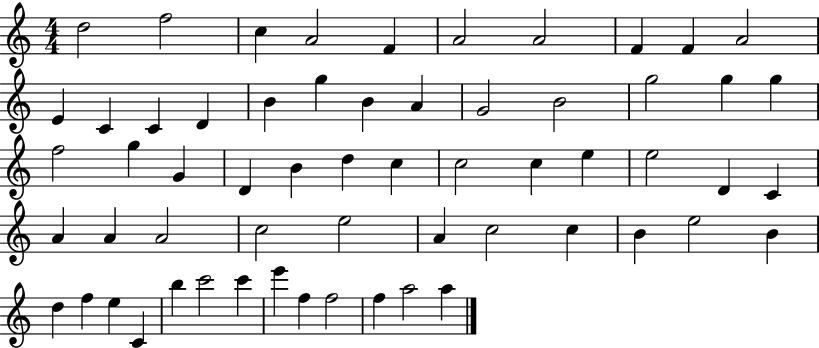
X:1
T:
M:4/4
L:1/8
K:C
d4 f4 | c2 A4 F2 | A4 A4 | F2 F2 A4 |
E2 C2 C2 D2 | B2 g2 B2 A2 | G4 B4 | g4 g2 g2 |
f4 g2 G2 | D2 B2 d2 c2 | c4 c2 e2 | e4 D2 C2 |
A2 A2 A4 | c4 e4 | A2 c4 c2 | B2 e4 B2 |
d2 f2 e2 C2 | b2 c'4 c'2 | e'2 f2 f4 | f2 a4 a2 |]